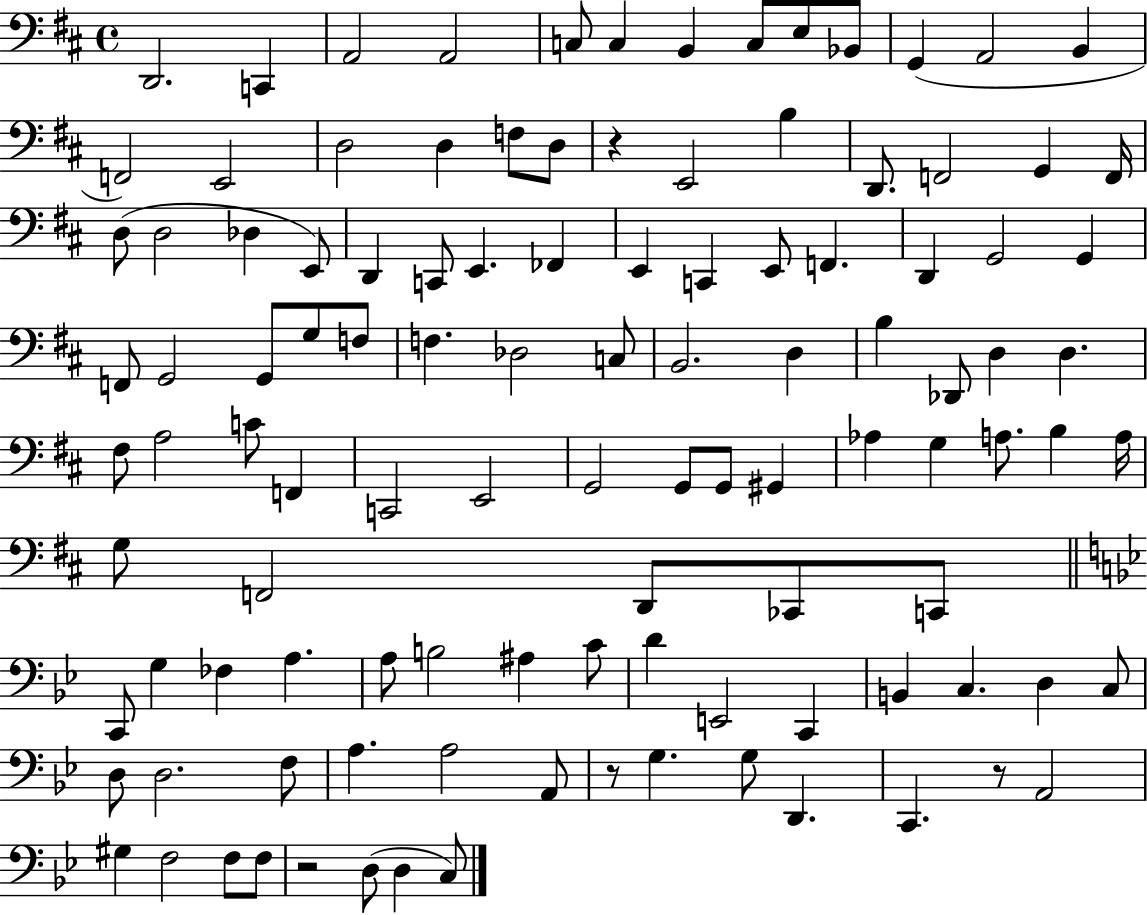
X:1
T:
M:C
L:1/8
K:D clef=bass
D,,6 =C,,2 | A,,4 A,,4 | =C, =C,2 B,,2 =C, E, _B,, | (G,,2 A,,4 B,,2 |
=F,,4) E,,4 | D,4 D,2 =F, D, | z2 E,,4 B,2 | D,,3/2 =F,,4 G,,2 =F,,/2 |
(D, D,4 _D,2 E,,) | D,,2 =C,, E,,3 _F,,2 | E,,2 =C,,2 E,, =F,,3 | D,,2 G,,4 G,,2 |
=F,, G,,4 G,, G, =F, | =F,3 _D,4 =C, | B,,6 D,2 | B,2 _D,, =D,2 =D,3 |
F, A,4 =C =F,,2 | =C,,4 E,,4 | G,,4 G,, G,, ^G,,2 | _A,2 G,2 =A,3/2 B,2 =A,/2 |
G, =F,,4 D,, _C,, =C,, ||
K:Bb clef=bass
C,, G,2 _F,2 A,3 | A, =B,4 ^A,2 C | D2 =E,,4 C,,2 | =B,,2 C,3 D,2 C, |
D, D,6 F, | A,3 A,4 A,, | z G,3 G, D,,3 | C,,3 z A,,4 |
^G,2 F,4 F, F, | z4 (D, D,2 C,) |]